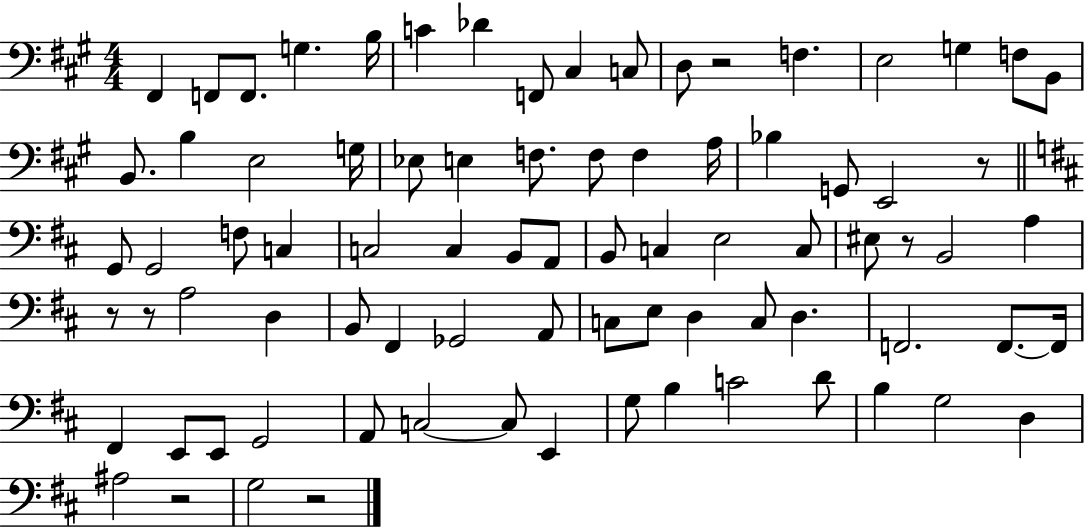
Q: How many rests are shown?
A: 7